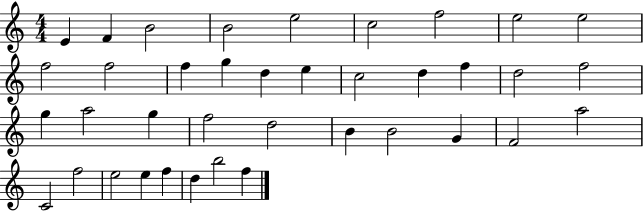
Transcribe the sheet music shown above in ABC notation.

X:1
T:
M:4/4
L:1/8
K:C
E2 F2 B4 | B4 e4 | c4 f4 | e4 e4 |
f4 f4 | f2 g2 d2 e2 | c4 d2 f2 | d4 f4 |
g2 a4 g2 | f4 d4 | B2 B4 G2 | F4 a4 |
C4 f4 | e4 e2 f2 | d2 b4 f2 |]